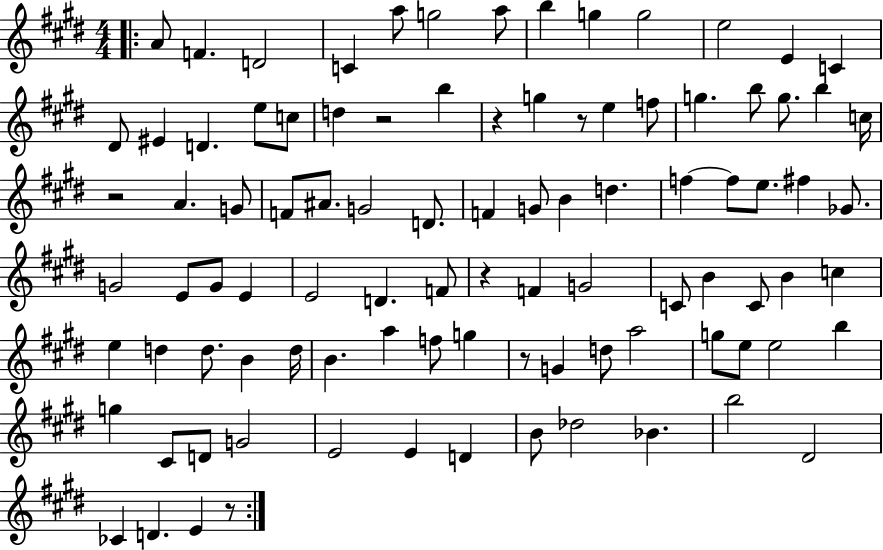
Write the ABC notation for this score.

X:1
T:
M:4/4
L:1/8
K:E
|: A =F3 =D4 | =C2 a =g4 a | b2 =g2 =g4 | e4 E2 =C2 |
D ^E2 =D3 =e =c | =d2 z4 b2 | z2 =g2 z e2 =f | =g3 b =g3/2 b2 =c/2 |
z4 A3 =G | =F ^A3/2 =G4 =D3/2 | =F2 =G B2 =d3 | =f2- =f e3/2 ^f2 _G3/2 |
=G4 E =G E2 | E4 =D3 =F | z2 =F2 =G4 | =C B2 =C B2 =c2 |
e2 =d2 =d3/2 B2 =d/2 | B3 a2 =f =g2 | z =G2 =d a4 | =g e e4 b2 |
=g2 C =D =G4 | E4 E2 =D2 | B _d4 _B3 | b4 D4 |
_C2 =D3 E2 z :|